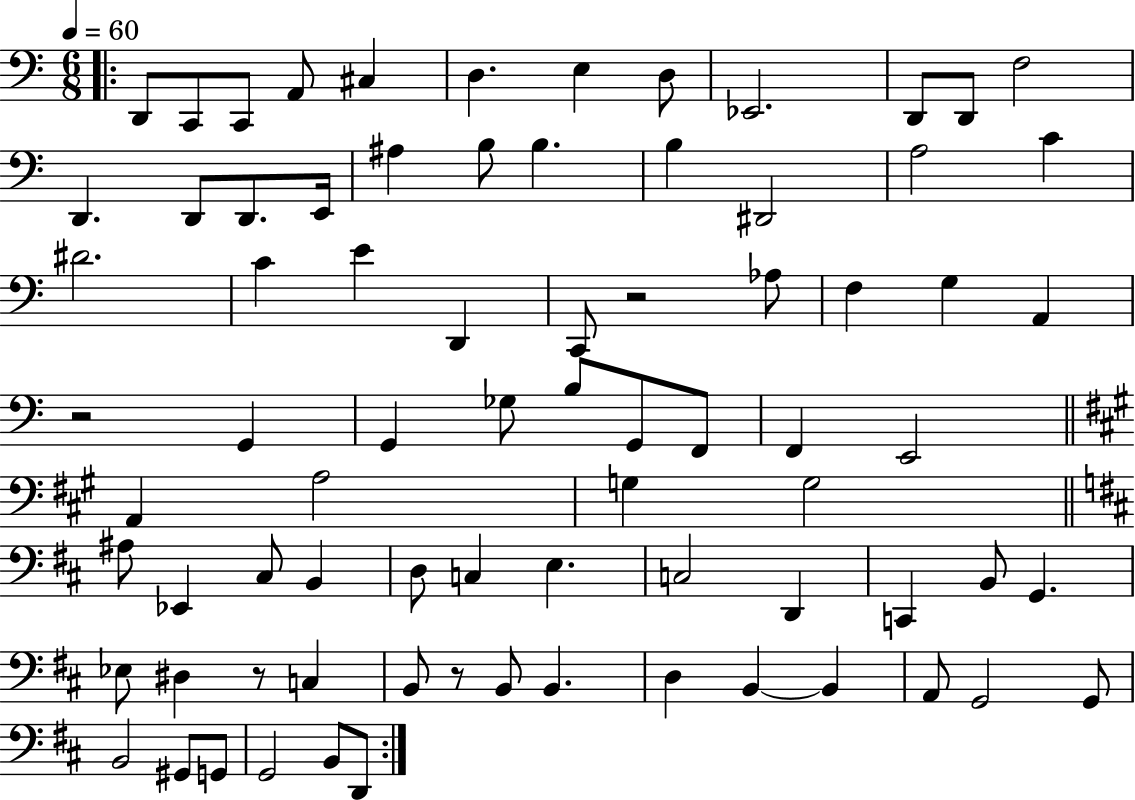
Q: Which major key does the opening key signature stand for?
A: C major